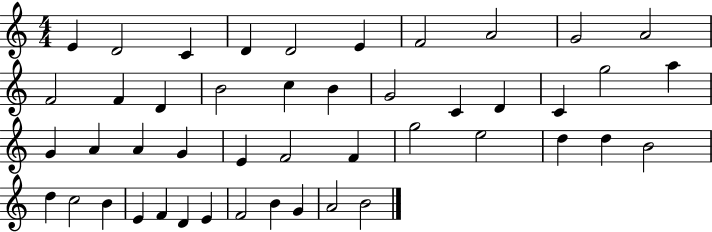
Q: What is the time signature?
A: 4/4